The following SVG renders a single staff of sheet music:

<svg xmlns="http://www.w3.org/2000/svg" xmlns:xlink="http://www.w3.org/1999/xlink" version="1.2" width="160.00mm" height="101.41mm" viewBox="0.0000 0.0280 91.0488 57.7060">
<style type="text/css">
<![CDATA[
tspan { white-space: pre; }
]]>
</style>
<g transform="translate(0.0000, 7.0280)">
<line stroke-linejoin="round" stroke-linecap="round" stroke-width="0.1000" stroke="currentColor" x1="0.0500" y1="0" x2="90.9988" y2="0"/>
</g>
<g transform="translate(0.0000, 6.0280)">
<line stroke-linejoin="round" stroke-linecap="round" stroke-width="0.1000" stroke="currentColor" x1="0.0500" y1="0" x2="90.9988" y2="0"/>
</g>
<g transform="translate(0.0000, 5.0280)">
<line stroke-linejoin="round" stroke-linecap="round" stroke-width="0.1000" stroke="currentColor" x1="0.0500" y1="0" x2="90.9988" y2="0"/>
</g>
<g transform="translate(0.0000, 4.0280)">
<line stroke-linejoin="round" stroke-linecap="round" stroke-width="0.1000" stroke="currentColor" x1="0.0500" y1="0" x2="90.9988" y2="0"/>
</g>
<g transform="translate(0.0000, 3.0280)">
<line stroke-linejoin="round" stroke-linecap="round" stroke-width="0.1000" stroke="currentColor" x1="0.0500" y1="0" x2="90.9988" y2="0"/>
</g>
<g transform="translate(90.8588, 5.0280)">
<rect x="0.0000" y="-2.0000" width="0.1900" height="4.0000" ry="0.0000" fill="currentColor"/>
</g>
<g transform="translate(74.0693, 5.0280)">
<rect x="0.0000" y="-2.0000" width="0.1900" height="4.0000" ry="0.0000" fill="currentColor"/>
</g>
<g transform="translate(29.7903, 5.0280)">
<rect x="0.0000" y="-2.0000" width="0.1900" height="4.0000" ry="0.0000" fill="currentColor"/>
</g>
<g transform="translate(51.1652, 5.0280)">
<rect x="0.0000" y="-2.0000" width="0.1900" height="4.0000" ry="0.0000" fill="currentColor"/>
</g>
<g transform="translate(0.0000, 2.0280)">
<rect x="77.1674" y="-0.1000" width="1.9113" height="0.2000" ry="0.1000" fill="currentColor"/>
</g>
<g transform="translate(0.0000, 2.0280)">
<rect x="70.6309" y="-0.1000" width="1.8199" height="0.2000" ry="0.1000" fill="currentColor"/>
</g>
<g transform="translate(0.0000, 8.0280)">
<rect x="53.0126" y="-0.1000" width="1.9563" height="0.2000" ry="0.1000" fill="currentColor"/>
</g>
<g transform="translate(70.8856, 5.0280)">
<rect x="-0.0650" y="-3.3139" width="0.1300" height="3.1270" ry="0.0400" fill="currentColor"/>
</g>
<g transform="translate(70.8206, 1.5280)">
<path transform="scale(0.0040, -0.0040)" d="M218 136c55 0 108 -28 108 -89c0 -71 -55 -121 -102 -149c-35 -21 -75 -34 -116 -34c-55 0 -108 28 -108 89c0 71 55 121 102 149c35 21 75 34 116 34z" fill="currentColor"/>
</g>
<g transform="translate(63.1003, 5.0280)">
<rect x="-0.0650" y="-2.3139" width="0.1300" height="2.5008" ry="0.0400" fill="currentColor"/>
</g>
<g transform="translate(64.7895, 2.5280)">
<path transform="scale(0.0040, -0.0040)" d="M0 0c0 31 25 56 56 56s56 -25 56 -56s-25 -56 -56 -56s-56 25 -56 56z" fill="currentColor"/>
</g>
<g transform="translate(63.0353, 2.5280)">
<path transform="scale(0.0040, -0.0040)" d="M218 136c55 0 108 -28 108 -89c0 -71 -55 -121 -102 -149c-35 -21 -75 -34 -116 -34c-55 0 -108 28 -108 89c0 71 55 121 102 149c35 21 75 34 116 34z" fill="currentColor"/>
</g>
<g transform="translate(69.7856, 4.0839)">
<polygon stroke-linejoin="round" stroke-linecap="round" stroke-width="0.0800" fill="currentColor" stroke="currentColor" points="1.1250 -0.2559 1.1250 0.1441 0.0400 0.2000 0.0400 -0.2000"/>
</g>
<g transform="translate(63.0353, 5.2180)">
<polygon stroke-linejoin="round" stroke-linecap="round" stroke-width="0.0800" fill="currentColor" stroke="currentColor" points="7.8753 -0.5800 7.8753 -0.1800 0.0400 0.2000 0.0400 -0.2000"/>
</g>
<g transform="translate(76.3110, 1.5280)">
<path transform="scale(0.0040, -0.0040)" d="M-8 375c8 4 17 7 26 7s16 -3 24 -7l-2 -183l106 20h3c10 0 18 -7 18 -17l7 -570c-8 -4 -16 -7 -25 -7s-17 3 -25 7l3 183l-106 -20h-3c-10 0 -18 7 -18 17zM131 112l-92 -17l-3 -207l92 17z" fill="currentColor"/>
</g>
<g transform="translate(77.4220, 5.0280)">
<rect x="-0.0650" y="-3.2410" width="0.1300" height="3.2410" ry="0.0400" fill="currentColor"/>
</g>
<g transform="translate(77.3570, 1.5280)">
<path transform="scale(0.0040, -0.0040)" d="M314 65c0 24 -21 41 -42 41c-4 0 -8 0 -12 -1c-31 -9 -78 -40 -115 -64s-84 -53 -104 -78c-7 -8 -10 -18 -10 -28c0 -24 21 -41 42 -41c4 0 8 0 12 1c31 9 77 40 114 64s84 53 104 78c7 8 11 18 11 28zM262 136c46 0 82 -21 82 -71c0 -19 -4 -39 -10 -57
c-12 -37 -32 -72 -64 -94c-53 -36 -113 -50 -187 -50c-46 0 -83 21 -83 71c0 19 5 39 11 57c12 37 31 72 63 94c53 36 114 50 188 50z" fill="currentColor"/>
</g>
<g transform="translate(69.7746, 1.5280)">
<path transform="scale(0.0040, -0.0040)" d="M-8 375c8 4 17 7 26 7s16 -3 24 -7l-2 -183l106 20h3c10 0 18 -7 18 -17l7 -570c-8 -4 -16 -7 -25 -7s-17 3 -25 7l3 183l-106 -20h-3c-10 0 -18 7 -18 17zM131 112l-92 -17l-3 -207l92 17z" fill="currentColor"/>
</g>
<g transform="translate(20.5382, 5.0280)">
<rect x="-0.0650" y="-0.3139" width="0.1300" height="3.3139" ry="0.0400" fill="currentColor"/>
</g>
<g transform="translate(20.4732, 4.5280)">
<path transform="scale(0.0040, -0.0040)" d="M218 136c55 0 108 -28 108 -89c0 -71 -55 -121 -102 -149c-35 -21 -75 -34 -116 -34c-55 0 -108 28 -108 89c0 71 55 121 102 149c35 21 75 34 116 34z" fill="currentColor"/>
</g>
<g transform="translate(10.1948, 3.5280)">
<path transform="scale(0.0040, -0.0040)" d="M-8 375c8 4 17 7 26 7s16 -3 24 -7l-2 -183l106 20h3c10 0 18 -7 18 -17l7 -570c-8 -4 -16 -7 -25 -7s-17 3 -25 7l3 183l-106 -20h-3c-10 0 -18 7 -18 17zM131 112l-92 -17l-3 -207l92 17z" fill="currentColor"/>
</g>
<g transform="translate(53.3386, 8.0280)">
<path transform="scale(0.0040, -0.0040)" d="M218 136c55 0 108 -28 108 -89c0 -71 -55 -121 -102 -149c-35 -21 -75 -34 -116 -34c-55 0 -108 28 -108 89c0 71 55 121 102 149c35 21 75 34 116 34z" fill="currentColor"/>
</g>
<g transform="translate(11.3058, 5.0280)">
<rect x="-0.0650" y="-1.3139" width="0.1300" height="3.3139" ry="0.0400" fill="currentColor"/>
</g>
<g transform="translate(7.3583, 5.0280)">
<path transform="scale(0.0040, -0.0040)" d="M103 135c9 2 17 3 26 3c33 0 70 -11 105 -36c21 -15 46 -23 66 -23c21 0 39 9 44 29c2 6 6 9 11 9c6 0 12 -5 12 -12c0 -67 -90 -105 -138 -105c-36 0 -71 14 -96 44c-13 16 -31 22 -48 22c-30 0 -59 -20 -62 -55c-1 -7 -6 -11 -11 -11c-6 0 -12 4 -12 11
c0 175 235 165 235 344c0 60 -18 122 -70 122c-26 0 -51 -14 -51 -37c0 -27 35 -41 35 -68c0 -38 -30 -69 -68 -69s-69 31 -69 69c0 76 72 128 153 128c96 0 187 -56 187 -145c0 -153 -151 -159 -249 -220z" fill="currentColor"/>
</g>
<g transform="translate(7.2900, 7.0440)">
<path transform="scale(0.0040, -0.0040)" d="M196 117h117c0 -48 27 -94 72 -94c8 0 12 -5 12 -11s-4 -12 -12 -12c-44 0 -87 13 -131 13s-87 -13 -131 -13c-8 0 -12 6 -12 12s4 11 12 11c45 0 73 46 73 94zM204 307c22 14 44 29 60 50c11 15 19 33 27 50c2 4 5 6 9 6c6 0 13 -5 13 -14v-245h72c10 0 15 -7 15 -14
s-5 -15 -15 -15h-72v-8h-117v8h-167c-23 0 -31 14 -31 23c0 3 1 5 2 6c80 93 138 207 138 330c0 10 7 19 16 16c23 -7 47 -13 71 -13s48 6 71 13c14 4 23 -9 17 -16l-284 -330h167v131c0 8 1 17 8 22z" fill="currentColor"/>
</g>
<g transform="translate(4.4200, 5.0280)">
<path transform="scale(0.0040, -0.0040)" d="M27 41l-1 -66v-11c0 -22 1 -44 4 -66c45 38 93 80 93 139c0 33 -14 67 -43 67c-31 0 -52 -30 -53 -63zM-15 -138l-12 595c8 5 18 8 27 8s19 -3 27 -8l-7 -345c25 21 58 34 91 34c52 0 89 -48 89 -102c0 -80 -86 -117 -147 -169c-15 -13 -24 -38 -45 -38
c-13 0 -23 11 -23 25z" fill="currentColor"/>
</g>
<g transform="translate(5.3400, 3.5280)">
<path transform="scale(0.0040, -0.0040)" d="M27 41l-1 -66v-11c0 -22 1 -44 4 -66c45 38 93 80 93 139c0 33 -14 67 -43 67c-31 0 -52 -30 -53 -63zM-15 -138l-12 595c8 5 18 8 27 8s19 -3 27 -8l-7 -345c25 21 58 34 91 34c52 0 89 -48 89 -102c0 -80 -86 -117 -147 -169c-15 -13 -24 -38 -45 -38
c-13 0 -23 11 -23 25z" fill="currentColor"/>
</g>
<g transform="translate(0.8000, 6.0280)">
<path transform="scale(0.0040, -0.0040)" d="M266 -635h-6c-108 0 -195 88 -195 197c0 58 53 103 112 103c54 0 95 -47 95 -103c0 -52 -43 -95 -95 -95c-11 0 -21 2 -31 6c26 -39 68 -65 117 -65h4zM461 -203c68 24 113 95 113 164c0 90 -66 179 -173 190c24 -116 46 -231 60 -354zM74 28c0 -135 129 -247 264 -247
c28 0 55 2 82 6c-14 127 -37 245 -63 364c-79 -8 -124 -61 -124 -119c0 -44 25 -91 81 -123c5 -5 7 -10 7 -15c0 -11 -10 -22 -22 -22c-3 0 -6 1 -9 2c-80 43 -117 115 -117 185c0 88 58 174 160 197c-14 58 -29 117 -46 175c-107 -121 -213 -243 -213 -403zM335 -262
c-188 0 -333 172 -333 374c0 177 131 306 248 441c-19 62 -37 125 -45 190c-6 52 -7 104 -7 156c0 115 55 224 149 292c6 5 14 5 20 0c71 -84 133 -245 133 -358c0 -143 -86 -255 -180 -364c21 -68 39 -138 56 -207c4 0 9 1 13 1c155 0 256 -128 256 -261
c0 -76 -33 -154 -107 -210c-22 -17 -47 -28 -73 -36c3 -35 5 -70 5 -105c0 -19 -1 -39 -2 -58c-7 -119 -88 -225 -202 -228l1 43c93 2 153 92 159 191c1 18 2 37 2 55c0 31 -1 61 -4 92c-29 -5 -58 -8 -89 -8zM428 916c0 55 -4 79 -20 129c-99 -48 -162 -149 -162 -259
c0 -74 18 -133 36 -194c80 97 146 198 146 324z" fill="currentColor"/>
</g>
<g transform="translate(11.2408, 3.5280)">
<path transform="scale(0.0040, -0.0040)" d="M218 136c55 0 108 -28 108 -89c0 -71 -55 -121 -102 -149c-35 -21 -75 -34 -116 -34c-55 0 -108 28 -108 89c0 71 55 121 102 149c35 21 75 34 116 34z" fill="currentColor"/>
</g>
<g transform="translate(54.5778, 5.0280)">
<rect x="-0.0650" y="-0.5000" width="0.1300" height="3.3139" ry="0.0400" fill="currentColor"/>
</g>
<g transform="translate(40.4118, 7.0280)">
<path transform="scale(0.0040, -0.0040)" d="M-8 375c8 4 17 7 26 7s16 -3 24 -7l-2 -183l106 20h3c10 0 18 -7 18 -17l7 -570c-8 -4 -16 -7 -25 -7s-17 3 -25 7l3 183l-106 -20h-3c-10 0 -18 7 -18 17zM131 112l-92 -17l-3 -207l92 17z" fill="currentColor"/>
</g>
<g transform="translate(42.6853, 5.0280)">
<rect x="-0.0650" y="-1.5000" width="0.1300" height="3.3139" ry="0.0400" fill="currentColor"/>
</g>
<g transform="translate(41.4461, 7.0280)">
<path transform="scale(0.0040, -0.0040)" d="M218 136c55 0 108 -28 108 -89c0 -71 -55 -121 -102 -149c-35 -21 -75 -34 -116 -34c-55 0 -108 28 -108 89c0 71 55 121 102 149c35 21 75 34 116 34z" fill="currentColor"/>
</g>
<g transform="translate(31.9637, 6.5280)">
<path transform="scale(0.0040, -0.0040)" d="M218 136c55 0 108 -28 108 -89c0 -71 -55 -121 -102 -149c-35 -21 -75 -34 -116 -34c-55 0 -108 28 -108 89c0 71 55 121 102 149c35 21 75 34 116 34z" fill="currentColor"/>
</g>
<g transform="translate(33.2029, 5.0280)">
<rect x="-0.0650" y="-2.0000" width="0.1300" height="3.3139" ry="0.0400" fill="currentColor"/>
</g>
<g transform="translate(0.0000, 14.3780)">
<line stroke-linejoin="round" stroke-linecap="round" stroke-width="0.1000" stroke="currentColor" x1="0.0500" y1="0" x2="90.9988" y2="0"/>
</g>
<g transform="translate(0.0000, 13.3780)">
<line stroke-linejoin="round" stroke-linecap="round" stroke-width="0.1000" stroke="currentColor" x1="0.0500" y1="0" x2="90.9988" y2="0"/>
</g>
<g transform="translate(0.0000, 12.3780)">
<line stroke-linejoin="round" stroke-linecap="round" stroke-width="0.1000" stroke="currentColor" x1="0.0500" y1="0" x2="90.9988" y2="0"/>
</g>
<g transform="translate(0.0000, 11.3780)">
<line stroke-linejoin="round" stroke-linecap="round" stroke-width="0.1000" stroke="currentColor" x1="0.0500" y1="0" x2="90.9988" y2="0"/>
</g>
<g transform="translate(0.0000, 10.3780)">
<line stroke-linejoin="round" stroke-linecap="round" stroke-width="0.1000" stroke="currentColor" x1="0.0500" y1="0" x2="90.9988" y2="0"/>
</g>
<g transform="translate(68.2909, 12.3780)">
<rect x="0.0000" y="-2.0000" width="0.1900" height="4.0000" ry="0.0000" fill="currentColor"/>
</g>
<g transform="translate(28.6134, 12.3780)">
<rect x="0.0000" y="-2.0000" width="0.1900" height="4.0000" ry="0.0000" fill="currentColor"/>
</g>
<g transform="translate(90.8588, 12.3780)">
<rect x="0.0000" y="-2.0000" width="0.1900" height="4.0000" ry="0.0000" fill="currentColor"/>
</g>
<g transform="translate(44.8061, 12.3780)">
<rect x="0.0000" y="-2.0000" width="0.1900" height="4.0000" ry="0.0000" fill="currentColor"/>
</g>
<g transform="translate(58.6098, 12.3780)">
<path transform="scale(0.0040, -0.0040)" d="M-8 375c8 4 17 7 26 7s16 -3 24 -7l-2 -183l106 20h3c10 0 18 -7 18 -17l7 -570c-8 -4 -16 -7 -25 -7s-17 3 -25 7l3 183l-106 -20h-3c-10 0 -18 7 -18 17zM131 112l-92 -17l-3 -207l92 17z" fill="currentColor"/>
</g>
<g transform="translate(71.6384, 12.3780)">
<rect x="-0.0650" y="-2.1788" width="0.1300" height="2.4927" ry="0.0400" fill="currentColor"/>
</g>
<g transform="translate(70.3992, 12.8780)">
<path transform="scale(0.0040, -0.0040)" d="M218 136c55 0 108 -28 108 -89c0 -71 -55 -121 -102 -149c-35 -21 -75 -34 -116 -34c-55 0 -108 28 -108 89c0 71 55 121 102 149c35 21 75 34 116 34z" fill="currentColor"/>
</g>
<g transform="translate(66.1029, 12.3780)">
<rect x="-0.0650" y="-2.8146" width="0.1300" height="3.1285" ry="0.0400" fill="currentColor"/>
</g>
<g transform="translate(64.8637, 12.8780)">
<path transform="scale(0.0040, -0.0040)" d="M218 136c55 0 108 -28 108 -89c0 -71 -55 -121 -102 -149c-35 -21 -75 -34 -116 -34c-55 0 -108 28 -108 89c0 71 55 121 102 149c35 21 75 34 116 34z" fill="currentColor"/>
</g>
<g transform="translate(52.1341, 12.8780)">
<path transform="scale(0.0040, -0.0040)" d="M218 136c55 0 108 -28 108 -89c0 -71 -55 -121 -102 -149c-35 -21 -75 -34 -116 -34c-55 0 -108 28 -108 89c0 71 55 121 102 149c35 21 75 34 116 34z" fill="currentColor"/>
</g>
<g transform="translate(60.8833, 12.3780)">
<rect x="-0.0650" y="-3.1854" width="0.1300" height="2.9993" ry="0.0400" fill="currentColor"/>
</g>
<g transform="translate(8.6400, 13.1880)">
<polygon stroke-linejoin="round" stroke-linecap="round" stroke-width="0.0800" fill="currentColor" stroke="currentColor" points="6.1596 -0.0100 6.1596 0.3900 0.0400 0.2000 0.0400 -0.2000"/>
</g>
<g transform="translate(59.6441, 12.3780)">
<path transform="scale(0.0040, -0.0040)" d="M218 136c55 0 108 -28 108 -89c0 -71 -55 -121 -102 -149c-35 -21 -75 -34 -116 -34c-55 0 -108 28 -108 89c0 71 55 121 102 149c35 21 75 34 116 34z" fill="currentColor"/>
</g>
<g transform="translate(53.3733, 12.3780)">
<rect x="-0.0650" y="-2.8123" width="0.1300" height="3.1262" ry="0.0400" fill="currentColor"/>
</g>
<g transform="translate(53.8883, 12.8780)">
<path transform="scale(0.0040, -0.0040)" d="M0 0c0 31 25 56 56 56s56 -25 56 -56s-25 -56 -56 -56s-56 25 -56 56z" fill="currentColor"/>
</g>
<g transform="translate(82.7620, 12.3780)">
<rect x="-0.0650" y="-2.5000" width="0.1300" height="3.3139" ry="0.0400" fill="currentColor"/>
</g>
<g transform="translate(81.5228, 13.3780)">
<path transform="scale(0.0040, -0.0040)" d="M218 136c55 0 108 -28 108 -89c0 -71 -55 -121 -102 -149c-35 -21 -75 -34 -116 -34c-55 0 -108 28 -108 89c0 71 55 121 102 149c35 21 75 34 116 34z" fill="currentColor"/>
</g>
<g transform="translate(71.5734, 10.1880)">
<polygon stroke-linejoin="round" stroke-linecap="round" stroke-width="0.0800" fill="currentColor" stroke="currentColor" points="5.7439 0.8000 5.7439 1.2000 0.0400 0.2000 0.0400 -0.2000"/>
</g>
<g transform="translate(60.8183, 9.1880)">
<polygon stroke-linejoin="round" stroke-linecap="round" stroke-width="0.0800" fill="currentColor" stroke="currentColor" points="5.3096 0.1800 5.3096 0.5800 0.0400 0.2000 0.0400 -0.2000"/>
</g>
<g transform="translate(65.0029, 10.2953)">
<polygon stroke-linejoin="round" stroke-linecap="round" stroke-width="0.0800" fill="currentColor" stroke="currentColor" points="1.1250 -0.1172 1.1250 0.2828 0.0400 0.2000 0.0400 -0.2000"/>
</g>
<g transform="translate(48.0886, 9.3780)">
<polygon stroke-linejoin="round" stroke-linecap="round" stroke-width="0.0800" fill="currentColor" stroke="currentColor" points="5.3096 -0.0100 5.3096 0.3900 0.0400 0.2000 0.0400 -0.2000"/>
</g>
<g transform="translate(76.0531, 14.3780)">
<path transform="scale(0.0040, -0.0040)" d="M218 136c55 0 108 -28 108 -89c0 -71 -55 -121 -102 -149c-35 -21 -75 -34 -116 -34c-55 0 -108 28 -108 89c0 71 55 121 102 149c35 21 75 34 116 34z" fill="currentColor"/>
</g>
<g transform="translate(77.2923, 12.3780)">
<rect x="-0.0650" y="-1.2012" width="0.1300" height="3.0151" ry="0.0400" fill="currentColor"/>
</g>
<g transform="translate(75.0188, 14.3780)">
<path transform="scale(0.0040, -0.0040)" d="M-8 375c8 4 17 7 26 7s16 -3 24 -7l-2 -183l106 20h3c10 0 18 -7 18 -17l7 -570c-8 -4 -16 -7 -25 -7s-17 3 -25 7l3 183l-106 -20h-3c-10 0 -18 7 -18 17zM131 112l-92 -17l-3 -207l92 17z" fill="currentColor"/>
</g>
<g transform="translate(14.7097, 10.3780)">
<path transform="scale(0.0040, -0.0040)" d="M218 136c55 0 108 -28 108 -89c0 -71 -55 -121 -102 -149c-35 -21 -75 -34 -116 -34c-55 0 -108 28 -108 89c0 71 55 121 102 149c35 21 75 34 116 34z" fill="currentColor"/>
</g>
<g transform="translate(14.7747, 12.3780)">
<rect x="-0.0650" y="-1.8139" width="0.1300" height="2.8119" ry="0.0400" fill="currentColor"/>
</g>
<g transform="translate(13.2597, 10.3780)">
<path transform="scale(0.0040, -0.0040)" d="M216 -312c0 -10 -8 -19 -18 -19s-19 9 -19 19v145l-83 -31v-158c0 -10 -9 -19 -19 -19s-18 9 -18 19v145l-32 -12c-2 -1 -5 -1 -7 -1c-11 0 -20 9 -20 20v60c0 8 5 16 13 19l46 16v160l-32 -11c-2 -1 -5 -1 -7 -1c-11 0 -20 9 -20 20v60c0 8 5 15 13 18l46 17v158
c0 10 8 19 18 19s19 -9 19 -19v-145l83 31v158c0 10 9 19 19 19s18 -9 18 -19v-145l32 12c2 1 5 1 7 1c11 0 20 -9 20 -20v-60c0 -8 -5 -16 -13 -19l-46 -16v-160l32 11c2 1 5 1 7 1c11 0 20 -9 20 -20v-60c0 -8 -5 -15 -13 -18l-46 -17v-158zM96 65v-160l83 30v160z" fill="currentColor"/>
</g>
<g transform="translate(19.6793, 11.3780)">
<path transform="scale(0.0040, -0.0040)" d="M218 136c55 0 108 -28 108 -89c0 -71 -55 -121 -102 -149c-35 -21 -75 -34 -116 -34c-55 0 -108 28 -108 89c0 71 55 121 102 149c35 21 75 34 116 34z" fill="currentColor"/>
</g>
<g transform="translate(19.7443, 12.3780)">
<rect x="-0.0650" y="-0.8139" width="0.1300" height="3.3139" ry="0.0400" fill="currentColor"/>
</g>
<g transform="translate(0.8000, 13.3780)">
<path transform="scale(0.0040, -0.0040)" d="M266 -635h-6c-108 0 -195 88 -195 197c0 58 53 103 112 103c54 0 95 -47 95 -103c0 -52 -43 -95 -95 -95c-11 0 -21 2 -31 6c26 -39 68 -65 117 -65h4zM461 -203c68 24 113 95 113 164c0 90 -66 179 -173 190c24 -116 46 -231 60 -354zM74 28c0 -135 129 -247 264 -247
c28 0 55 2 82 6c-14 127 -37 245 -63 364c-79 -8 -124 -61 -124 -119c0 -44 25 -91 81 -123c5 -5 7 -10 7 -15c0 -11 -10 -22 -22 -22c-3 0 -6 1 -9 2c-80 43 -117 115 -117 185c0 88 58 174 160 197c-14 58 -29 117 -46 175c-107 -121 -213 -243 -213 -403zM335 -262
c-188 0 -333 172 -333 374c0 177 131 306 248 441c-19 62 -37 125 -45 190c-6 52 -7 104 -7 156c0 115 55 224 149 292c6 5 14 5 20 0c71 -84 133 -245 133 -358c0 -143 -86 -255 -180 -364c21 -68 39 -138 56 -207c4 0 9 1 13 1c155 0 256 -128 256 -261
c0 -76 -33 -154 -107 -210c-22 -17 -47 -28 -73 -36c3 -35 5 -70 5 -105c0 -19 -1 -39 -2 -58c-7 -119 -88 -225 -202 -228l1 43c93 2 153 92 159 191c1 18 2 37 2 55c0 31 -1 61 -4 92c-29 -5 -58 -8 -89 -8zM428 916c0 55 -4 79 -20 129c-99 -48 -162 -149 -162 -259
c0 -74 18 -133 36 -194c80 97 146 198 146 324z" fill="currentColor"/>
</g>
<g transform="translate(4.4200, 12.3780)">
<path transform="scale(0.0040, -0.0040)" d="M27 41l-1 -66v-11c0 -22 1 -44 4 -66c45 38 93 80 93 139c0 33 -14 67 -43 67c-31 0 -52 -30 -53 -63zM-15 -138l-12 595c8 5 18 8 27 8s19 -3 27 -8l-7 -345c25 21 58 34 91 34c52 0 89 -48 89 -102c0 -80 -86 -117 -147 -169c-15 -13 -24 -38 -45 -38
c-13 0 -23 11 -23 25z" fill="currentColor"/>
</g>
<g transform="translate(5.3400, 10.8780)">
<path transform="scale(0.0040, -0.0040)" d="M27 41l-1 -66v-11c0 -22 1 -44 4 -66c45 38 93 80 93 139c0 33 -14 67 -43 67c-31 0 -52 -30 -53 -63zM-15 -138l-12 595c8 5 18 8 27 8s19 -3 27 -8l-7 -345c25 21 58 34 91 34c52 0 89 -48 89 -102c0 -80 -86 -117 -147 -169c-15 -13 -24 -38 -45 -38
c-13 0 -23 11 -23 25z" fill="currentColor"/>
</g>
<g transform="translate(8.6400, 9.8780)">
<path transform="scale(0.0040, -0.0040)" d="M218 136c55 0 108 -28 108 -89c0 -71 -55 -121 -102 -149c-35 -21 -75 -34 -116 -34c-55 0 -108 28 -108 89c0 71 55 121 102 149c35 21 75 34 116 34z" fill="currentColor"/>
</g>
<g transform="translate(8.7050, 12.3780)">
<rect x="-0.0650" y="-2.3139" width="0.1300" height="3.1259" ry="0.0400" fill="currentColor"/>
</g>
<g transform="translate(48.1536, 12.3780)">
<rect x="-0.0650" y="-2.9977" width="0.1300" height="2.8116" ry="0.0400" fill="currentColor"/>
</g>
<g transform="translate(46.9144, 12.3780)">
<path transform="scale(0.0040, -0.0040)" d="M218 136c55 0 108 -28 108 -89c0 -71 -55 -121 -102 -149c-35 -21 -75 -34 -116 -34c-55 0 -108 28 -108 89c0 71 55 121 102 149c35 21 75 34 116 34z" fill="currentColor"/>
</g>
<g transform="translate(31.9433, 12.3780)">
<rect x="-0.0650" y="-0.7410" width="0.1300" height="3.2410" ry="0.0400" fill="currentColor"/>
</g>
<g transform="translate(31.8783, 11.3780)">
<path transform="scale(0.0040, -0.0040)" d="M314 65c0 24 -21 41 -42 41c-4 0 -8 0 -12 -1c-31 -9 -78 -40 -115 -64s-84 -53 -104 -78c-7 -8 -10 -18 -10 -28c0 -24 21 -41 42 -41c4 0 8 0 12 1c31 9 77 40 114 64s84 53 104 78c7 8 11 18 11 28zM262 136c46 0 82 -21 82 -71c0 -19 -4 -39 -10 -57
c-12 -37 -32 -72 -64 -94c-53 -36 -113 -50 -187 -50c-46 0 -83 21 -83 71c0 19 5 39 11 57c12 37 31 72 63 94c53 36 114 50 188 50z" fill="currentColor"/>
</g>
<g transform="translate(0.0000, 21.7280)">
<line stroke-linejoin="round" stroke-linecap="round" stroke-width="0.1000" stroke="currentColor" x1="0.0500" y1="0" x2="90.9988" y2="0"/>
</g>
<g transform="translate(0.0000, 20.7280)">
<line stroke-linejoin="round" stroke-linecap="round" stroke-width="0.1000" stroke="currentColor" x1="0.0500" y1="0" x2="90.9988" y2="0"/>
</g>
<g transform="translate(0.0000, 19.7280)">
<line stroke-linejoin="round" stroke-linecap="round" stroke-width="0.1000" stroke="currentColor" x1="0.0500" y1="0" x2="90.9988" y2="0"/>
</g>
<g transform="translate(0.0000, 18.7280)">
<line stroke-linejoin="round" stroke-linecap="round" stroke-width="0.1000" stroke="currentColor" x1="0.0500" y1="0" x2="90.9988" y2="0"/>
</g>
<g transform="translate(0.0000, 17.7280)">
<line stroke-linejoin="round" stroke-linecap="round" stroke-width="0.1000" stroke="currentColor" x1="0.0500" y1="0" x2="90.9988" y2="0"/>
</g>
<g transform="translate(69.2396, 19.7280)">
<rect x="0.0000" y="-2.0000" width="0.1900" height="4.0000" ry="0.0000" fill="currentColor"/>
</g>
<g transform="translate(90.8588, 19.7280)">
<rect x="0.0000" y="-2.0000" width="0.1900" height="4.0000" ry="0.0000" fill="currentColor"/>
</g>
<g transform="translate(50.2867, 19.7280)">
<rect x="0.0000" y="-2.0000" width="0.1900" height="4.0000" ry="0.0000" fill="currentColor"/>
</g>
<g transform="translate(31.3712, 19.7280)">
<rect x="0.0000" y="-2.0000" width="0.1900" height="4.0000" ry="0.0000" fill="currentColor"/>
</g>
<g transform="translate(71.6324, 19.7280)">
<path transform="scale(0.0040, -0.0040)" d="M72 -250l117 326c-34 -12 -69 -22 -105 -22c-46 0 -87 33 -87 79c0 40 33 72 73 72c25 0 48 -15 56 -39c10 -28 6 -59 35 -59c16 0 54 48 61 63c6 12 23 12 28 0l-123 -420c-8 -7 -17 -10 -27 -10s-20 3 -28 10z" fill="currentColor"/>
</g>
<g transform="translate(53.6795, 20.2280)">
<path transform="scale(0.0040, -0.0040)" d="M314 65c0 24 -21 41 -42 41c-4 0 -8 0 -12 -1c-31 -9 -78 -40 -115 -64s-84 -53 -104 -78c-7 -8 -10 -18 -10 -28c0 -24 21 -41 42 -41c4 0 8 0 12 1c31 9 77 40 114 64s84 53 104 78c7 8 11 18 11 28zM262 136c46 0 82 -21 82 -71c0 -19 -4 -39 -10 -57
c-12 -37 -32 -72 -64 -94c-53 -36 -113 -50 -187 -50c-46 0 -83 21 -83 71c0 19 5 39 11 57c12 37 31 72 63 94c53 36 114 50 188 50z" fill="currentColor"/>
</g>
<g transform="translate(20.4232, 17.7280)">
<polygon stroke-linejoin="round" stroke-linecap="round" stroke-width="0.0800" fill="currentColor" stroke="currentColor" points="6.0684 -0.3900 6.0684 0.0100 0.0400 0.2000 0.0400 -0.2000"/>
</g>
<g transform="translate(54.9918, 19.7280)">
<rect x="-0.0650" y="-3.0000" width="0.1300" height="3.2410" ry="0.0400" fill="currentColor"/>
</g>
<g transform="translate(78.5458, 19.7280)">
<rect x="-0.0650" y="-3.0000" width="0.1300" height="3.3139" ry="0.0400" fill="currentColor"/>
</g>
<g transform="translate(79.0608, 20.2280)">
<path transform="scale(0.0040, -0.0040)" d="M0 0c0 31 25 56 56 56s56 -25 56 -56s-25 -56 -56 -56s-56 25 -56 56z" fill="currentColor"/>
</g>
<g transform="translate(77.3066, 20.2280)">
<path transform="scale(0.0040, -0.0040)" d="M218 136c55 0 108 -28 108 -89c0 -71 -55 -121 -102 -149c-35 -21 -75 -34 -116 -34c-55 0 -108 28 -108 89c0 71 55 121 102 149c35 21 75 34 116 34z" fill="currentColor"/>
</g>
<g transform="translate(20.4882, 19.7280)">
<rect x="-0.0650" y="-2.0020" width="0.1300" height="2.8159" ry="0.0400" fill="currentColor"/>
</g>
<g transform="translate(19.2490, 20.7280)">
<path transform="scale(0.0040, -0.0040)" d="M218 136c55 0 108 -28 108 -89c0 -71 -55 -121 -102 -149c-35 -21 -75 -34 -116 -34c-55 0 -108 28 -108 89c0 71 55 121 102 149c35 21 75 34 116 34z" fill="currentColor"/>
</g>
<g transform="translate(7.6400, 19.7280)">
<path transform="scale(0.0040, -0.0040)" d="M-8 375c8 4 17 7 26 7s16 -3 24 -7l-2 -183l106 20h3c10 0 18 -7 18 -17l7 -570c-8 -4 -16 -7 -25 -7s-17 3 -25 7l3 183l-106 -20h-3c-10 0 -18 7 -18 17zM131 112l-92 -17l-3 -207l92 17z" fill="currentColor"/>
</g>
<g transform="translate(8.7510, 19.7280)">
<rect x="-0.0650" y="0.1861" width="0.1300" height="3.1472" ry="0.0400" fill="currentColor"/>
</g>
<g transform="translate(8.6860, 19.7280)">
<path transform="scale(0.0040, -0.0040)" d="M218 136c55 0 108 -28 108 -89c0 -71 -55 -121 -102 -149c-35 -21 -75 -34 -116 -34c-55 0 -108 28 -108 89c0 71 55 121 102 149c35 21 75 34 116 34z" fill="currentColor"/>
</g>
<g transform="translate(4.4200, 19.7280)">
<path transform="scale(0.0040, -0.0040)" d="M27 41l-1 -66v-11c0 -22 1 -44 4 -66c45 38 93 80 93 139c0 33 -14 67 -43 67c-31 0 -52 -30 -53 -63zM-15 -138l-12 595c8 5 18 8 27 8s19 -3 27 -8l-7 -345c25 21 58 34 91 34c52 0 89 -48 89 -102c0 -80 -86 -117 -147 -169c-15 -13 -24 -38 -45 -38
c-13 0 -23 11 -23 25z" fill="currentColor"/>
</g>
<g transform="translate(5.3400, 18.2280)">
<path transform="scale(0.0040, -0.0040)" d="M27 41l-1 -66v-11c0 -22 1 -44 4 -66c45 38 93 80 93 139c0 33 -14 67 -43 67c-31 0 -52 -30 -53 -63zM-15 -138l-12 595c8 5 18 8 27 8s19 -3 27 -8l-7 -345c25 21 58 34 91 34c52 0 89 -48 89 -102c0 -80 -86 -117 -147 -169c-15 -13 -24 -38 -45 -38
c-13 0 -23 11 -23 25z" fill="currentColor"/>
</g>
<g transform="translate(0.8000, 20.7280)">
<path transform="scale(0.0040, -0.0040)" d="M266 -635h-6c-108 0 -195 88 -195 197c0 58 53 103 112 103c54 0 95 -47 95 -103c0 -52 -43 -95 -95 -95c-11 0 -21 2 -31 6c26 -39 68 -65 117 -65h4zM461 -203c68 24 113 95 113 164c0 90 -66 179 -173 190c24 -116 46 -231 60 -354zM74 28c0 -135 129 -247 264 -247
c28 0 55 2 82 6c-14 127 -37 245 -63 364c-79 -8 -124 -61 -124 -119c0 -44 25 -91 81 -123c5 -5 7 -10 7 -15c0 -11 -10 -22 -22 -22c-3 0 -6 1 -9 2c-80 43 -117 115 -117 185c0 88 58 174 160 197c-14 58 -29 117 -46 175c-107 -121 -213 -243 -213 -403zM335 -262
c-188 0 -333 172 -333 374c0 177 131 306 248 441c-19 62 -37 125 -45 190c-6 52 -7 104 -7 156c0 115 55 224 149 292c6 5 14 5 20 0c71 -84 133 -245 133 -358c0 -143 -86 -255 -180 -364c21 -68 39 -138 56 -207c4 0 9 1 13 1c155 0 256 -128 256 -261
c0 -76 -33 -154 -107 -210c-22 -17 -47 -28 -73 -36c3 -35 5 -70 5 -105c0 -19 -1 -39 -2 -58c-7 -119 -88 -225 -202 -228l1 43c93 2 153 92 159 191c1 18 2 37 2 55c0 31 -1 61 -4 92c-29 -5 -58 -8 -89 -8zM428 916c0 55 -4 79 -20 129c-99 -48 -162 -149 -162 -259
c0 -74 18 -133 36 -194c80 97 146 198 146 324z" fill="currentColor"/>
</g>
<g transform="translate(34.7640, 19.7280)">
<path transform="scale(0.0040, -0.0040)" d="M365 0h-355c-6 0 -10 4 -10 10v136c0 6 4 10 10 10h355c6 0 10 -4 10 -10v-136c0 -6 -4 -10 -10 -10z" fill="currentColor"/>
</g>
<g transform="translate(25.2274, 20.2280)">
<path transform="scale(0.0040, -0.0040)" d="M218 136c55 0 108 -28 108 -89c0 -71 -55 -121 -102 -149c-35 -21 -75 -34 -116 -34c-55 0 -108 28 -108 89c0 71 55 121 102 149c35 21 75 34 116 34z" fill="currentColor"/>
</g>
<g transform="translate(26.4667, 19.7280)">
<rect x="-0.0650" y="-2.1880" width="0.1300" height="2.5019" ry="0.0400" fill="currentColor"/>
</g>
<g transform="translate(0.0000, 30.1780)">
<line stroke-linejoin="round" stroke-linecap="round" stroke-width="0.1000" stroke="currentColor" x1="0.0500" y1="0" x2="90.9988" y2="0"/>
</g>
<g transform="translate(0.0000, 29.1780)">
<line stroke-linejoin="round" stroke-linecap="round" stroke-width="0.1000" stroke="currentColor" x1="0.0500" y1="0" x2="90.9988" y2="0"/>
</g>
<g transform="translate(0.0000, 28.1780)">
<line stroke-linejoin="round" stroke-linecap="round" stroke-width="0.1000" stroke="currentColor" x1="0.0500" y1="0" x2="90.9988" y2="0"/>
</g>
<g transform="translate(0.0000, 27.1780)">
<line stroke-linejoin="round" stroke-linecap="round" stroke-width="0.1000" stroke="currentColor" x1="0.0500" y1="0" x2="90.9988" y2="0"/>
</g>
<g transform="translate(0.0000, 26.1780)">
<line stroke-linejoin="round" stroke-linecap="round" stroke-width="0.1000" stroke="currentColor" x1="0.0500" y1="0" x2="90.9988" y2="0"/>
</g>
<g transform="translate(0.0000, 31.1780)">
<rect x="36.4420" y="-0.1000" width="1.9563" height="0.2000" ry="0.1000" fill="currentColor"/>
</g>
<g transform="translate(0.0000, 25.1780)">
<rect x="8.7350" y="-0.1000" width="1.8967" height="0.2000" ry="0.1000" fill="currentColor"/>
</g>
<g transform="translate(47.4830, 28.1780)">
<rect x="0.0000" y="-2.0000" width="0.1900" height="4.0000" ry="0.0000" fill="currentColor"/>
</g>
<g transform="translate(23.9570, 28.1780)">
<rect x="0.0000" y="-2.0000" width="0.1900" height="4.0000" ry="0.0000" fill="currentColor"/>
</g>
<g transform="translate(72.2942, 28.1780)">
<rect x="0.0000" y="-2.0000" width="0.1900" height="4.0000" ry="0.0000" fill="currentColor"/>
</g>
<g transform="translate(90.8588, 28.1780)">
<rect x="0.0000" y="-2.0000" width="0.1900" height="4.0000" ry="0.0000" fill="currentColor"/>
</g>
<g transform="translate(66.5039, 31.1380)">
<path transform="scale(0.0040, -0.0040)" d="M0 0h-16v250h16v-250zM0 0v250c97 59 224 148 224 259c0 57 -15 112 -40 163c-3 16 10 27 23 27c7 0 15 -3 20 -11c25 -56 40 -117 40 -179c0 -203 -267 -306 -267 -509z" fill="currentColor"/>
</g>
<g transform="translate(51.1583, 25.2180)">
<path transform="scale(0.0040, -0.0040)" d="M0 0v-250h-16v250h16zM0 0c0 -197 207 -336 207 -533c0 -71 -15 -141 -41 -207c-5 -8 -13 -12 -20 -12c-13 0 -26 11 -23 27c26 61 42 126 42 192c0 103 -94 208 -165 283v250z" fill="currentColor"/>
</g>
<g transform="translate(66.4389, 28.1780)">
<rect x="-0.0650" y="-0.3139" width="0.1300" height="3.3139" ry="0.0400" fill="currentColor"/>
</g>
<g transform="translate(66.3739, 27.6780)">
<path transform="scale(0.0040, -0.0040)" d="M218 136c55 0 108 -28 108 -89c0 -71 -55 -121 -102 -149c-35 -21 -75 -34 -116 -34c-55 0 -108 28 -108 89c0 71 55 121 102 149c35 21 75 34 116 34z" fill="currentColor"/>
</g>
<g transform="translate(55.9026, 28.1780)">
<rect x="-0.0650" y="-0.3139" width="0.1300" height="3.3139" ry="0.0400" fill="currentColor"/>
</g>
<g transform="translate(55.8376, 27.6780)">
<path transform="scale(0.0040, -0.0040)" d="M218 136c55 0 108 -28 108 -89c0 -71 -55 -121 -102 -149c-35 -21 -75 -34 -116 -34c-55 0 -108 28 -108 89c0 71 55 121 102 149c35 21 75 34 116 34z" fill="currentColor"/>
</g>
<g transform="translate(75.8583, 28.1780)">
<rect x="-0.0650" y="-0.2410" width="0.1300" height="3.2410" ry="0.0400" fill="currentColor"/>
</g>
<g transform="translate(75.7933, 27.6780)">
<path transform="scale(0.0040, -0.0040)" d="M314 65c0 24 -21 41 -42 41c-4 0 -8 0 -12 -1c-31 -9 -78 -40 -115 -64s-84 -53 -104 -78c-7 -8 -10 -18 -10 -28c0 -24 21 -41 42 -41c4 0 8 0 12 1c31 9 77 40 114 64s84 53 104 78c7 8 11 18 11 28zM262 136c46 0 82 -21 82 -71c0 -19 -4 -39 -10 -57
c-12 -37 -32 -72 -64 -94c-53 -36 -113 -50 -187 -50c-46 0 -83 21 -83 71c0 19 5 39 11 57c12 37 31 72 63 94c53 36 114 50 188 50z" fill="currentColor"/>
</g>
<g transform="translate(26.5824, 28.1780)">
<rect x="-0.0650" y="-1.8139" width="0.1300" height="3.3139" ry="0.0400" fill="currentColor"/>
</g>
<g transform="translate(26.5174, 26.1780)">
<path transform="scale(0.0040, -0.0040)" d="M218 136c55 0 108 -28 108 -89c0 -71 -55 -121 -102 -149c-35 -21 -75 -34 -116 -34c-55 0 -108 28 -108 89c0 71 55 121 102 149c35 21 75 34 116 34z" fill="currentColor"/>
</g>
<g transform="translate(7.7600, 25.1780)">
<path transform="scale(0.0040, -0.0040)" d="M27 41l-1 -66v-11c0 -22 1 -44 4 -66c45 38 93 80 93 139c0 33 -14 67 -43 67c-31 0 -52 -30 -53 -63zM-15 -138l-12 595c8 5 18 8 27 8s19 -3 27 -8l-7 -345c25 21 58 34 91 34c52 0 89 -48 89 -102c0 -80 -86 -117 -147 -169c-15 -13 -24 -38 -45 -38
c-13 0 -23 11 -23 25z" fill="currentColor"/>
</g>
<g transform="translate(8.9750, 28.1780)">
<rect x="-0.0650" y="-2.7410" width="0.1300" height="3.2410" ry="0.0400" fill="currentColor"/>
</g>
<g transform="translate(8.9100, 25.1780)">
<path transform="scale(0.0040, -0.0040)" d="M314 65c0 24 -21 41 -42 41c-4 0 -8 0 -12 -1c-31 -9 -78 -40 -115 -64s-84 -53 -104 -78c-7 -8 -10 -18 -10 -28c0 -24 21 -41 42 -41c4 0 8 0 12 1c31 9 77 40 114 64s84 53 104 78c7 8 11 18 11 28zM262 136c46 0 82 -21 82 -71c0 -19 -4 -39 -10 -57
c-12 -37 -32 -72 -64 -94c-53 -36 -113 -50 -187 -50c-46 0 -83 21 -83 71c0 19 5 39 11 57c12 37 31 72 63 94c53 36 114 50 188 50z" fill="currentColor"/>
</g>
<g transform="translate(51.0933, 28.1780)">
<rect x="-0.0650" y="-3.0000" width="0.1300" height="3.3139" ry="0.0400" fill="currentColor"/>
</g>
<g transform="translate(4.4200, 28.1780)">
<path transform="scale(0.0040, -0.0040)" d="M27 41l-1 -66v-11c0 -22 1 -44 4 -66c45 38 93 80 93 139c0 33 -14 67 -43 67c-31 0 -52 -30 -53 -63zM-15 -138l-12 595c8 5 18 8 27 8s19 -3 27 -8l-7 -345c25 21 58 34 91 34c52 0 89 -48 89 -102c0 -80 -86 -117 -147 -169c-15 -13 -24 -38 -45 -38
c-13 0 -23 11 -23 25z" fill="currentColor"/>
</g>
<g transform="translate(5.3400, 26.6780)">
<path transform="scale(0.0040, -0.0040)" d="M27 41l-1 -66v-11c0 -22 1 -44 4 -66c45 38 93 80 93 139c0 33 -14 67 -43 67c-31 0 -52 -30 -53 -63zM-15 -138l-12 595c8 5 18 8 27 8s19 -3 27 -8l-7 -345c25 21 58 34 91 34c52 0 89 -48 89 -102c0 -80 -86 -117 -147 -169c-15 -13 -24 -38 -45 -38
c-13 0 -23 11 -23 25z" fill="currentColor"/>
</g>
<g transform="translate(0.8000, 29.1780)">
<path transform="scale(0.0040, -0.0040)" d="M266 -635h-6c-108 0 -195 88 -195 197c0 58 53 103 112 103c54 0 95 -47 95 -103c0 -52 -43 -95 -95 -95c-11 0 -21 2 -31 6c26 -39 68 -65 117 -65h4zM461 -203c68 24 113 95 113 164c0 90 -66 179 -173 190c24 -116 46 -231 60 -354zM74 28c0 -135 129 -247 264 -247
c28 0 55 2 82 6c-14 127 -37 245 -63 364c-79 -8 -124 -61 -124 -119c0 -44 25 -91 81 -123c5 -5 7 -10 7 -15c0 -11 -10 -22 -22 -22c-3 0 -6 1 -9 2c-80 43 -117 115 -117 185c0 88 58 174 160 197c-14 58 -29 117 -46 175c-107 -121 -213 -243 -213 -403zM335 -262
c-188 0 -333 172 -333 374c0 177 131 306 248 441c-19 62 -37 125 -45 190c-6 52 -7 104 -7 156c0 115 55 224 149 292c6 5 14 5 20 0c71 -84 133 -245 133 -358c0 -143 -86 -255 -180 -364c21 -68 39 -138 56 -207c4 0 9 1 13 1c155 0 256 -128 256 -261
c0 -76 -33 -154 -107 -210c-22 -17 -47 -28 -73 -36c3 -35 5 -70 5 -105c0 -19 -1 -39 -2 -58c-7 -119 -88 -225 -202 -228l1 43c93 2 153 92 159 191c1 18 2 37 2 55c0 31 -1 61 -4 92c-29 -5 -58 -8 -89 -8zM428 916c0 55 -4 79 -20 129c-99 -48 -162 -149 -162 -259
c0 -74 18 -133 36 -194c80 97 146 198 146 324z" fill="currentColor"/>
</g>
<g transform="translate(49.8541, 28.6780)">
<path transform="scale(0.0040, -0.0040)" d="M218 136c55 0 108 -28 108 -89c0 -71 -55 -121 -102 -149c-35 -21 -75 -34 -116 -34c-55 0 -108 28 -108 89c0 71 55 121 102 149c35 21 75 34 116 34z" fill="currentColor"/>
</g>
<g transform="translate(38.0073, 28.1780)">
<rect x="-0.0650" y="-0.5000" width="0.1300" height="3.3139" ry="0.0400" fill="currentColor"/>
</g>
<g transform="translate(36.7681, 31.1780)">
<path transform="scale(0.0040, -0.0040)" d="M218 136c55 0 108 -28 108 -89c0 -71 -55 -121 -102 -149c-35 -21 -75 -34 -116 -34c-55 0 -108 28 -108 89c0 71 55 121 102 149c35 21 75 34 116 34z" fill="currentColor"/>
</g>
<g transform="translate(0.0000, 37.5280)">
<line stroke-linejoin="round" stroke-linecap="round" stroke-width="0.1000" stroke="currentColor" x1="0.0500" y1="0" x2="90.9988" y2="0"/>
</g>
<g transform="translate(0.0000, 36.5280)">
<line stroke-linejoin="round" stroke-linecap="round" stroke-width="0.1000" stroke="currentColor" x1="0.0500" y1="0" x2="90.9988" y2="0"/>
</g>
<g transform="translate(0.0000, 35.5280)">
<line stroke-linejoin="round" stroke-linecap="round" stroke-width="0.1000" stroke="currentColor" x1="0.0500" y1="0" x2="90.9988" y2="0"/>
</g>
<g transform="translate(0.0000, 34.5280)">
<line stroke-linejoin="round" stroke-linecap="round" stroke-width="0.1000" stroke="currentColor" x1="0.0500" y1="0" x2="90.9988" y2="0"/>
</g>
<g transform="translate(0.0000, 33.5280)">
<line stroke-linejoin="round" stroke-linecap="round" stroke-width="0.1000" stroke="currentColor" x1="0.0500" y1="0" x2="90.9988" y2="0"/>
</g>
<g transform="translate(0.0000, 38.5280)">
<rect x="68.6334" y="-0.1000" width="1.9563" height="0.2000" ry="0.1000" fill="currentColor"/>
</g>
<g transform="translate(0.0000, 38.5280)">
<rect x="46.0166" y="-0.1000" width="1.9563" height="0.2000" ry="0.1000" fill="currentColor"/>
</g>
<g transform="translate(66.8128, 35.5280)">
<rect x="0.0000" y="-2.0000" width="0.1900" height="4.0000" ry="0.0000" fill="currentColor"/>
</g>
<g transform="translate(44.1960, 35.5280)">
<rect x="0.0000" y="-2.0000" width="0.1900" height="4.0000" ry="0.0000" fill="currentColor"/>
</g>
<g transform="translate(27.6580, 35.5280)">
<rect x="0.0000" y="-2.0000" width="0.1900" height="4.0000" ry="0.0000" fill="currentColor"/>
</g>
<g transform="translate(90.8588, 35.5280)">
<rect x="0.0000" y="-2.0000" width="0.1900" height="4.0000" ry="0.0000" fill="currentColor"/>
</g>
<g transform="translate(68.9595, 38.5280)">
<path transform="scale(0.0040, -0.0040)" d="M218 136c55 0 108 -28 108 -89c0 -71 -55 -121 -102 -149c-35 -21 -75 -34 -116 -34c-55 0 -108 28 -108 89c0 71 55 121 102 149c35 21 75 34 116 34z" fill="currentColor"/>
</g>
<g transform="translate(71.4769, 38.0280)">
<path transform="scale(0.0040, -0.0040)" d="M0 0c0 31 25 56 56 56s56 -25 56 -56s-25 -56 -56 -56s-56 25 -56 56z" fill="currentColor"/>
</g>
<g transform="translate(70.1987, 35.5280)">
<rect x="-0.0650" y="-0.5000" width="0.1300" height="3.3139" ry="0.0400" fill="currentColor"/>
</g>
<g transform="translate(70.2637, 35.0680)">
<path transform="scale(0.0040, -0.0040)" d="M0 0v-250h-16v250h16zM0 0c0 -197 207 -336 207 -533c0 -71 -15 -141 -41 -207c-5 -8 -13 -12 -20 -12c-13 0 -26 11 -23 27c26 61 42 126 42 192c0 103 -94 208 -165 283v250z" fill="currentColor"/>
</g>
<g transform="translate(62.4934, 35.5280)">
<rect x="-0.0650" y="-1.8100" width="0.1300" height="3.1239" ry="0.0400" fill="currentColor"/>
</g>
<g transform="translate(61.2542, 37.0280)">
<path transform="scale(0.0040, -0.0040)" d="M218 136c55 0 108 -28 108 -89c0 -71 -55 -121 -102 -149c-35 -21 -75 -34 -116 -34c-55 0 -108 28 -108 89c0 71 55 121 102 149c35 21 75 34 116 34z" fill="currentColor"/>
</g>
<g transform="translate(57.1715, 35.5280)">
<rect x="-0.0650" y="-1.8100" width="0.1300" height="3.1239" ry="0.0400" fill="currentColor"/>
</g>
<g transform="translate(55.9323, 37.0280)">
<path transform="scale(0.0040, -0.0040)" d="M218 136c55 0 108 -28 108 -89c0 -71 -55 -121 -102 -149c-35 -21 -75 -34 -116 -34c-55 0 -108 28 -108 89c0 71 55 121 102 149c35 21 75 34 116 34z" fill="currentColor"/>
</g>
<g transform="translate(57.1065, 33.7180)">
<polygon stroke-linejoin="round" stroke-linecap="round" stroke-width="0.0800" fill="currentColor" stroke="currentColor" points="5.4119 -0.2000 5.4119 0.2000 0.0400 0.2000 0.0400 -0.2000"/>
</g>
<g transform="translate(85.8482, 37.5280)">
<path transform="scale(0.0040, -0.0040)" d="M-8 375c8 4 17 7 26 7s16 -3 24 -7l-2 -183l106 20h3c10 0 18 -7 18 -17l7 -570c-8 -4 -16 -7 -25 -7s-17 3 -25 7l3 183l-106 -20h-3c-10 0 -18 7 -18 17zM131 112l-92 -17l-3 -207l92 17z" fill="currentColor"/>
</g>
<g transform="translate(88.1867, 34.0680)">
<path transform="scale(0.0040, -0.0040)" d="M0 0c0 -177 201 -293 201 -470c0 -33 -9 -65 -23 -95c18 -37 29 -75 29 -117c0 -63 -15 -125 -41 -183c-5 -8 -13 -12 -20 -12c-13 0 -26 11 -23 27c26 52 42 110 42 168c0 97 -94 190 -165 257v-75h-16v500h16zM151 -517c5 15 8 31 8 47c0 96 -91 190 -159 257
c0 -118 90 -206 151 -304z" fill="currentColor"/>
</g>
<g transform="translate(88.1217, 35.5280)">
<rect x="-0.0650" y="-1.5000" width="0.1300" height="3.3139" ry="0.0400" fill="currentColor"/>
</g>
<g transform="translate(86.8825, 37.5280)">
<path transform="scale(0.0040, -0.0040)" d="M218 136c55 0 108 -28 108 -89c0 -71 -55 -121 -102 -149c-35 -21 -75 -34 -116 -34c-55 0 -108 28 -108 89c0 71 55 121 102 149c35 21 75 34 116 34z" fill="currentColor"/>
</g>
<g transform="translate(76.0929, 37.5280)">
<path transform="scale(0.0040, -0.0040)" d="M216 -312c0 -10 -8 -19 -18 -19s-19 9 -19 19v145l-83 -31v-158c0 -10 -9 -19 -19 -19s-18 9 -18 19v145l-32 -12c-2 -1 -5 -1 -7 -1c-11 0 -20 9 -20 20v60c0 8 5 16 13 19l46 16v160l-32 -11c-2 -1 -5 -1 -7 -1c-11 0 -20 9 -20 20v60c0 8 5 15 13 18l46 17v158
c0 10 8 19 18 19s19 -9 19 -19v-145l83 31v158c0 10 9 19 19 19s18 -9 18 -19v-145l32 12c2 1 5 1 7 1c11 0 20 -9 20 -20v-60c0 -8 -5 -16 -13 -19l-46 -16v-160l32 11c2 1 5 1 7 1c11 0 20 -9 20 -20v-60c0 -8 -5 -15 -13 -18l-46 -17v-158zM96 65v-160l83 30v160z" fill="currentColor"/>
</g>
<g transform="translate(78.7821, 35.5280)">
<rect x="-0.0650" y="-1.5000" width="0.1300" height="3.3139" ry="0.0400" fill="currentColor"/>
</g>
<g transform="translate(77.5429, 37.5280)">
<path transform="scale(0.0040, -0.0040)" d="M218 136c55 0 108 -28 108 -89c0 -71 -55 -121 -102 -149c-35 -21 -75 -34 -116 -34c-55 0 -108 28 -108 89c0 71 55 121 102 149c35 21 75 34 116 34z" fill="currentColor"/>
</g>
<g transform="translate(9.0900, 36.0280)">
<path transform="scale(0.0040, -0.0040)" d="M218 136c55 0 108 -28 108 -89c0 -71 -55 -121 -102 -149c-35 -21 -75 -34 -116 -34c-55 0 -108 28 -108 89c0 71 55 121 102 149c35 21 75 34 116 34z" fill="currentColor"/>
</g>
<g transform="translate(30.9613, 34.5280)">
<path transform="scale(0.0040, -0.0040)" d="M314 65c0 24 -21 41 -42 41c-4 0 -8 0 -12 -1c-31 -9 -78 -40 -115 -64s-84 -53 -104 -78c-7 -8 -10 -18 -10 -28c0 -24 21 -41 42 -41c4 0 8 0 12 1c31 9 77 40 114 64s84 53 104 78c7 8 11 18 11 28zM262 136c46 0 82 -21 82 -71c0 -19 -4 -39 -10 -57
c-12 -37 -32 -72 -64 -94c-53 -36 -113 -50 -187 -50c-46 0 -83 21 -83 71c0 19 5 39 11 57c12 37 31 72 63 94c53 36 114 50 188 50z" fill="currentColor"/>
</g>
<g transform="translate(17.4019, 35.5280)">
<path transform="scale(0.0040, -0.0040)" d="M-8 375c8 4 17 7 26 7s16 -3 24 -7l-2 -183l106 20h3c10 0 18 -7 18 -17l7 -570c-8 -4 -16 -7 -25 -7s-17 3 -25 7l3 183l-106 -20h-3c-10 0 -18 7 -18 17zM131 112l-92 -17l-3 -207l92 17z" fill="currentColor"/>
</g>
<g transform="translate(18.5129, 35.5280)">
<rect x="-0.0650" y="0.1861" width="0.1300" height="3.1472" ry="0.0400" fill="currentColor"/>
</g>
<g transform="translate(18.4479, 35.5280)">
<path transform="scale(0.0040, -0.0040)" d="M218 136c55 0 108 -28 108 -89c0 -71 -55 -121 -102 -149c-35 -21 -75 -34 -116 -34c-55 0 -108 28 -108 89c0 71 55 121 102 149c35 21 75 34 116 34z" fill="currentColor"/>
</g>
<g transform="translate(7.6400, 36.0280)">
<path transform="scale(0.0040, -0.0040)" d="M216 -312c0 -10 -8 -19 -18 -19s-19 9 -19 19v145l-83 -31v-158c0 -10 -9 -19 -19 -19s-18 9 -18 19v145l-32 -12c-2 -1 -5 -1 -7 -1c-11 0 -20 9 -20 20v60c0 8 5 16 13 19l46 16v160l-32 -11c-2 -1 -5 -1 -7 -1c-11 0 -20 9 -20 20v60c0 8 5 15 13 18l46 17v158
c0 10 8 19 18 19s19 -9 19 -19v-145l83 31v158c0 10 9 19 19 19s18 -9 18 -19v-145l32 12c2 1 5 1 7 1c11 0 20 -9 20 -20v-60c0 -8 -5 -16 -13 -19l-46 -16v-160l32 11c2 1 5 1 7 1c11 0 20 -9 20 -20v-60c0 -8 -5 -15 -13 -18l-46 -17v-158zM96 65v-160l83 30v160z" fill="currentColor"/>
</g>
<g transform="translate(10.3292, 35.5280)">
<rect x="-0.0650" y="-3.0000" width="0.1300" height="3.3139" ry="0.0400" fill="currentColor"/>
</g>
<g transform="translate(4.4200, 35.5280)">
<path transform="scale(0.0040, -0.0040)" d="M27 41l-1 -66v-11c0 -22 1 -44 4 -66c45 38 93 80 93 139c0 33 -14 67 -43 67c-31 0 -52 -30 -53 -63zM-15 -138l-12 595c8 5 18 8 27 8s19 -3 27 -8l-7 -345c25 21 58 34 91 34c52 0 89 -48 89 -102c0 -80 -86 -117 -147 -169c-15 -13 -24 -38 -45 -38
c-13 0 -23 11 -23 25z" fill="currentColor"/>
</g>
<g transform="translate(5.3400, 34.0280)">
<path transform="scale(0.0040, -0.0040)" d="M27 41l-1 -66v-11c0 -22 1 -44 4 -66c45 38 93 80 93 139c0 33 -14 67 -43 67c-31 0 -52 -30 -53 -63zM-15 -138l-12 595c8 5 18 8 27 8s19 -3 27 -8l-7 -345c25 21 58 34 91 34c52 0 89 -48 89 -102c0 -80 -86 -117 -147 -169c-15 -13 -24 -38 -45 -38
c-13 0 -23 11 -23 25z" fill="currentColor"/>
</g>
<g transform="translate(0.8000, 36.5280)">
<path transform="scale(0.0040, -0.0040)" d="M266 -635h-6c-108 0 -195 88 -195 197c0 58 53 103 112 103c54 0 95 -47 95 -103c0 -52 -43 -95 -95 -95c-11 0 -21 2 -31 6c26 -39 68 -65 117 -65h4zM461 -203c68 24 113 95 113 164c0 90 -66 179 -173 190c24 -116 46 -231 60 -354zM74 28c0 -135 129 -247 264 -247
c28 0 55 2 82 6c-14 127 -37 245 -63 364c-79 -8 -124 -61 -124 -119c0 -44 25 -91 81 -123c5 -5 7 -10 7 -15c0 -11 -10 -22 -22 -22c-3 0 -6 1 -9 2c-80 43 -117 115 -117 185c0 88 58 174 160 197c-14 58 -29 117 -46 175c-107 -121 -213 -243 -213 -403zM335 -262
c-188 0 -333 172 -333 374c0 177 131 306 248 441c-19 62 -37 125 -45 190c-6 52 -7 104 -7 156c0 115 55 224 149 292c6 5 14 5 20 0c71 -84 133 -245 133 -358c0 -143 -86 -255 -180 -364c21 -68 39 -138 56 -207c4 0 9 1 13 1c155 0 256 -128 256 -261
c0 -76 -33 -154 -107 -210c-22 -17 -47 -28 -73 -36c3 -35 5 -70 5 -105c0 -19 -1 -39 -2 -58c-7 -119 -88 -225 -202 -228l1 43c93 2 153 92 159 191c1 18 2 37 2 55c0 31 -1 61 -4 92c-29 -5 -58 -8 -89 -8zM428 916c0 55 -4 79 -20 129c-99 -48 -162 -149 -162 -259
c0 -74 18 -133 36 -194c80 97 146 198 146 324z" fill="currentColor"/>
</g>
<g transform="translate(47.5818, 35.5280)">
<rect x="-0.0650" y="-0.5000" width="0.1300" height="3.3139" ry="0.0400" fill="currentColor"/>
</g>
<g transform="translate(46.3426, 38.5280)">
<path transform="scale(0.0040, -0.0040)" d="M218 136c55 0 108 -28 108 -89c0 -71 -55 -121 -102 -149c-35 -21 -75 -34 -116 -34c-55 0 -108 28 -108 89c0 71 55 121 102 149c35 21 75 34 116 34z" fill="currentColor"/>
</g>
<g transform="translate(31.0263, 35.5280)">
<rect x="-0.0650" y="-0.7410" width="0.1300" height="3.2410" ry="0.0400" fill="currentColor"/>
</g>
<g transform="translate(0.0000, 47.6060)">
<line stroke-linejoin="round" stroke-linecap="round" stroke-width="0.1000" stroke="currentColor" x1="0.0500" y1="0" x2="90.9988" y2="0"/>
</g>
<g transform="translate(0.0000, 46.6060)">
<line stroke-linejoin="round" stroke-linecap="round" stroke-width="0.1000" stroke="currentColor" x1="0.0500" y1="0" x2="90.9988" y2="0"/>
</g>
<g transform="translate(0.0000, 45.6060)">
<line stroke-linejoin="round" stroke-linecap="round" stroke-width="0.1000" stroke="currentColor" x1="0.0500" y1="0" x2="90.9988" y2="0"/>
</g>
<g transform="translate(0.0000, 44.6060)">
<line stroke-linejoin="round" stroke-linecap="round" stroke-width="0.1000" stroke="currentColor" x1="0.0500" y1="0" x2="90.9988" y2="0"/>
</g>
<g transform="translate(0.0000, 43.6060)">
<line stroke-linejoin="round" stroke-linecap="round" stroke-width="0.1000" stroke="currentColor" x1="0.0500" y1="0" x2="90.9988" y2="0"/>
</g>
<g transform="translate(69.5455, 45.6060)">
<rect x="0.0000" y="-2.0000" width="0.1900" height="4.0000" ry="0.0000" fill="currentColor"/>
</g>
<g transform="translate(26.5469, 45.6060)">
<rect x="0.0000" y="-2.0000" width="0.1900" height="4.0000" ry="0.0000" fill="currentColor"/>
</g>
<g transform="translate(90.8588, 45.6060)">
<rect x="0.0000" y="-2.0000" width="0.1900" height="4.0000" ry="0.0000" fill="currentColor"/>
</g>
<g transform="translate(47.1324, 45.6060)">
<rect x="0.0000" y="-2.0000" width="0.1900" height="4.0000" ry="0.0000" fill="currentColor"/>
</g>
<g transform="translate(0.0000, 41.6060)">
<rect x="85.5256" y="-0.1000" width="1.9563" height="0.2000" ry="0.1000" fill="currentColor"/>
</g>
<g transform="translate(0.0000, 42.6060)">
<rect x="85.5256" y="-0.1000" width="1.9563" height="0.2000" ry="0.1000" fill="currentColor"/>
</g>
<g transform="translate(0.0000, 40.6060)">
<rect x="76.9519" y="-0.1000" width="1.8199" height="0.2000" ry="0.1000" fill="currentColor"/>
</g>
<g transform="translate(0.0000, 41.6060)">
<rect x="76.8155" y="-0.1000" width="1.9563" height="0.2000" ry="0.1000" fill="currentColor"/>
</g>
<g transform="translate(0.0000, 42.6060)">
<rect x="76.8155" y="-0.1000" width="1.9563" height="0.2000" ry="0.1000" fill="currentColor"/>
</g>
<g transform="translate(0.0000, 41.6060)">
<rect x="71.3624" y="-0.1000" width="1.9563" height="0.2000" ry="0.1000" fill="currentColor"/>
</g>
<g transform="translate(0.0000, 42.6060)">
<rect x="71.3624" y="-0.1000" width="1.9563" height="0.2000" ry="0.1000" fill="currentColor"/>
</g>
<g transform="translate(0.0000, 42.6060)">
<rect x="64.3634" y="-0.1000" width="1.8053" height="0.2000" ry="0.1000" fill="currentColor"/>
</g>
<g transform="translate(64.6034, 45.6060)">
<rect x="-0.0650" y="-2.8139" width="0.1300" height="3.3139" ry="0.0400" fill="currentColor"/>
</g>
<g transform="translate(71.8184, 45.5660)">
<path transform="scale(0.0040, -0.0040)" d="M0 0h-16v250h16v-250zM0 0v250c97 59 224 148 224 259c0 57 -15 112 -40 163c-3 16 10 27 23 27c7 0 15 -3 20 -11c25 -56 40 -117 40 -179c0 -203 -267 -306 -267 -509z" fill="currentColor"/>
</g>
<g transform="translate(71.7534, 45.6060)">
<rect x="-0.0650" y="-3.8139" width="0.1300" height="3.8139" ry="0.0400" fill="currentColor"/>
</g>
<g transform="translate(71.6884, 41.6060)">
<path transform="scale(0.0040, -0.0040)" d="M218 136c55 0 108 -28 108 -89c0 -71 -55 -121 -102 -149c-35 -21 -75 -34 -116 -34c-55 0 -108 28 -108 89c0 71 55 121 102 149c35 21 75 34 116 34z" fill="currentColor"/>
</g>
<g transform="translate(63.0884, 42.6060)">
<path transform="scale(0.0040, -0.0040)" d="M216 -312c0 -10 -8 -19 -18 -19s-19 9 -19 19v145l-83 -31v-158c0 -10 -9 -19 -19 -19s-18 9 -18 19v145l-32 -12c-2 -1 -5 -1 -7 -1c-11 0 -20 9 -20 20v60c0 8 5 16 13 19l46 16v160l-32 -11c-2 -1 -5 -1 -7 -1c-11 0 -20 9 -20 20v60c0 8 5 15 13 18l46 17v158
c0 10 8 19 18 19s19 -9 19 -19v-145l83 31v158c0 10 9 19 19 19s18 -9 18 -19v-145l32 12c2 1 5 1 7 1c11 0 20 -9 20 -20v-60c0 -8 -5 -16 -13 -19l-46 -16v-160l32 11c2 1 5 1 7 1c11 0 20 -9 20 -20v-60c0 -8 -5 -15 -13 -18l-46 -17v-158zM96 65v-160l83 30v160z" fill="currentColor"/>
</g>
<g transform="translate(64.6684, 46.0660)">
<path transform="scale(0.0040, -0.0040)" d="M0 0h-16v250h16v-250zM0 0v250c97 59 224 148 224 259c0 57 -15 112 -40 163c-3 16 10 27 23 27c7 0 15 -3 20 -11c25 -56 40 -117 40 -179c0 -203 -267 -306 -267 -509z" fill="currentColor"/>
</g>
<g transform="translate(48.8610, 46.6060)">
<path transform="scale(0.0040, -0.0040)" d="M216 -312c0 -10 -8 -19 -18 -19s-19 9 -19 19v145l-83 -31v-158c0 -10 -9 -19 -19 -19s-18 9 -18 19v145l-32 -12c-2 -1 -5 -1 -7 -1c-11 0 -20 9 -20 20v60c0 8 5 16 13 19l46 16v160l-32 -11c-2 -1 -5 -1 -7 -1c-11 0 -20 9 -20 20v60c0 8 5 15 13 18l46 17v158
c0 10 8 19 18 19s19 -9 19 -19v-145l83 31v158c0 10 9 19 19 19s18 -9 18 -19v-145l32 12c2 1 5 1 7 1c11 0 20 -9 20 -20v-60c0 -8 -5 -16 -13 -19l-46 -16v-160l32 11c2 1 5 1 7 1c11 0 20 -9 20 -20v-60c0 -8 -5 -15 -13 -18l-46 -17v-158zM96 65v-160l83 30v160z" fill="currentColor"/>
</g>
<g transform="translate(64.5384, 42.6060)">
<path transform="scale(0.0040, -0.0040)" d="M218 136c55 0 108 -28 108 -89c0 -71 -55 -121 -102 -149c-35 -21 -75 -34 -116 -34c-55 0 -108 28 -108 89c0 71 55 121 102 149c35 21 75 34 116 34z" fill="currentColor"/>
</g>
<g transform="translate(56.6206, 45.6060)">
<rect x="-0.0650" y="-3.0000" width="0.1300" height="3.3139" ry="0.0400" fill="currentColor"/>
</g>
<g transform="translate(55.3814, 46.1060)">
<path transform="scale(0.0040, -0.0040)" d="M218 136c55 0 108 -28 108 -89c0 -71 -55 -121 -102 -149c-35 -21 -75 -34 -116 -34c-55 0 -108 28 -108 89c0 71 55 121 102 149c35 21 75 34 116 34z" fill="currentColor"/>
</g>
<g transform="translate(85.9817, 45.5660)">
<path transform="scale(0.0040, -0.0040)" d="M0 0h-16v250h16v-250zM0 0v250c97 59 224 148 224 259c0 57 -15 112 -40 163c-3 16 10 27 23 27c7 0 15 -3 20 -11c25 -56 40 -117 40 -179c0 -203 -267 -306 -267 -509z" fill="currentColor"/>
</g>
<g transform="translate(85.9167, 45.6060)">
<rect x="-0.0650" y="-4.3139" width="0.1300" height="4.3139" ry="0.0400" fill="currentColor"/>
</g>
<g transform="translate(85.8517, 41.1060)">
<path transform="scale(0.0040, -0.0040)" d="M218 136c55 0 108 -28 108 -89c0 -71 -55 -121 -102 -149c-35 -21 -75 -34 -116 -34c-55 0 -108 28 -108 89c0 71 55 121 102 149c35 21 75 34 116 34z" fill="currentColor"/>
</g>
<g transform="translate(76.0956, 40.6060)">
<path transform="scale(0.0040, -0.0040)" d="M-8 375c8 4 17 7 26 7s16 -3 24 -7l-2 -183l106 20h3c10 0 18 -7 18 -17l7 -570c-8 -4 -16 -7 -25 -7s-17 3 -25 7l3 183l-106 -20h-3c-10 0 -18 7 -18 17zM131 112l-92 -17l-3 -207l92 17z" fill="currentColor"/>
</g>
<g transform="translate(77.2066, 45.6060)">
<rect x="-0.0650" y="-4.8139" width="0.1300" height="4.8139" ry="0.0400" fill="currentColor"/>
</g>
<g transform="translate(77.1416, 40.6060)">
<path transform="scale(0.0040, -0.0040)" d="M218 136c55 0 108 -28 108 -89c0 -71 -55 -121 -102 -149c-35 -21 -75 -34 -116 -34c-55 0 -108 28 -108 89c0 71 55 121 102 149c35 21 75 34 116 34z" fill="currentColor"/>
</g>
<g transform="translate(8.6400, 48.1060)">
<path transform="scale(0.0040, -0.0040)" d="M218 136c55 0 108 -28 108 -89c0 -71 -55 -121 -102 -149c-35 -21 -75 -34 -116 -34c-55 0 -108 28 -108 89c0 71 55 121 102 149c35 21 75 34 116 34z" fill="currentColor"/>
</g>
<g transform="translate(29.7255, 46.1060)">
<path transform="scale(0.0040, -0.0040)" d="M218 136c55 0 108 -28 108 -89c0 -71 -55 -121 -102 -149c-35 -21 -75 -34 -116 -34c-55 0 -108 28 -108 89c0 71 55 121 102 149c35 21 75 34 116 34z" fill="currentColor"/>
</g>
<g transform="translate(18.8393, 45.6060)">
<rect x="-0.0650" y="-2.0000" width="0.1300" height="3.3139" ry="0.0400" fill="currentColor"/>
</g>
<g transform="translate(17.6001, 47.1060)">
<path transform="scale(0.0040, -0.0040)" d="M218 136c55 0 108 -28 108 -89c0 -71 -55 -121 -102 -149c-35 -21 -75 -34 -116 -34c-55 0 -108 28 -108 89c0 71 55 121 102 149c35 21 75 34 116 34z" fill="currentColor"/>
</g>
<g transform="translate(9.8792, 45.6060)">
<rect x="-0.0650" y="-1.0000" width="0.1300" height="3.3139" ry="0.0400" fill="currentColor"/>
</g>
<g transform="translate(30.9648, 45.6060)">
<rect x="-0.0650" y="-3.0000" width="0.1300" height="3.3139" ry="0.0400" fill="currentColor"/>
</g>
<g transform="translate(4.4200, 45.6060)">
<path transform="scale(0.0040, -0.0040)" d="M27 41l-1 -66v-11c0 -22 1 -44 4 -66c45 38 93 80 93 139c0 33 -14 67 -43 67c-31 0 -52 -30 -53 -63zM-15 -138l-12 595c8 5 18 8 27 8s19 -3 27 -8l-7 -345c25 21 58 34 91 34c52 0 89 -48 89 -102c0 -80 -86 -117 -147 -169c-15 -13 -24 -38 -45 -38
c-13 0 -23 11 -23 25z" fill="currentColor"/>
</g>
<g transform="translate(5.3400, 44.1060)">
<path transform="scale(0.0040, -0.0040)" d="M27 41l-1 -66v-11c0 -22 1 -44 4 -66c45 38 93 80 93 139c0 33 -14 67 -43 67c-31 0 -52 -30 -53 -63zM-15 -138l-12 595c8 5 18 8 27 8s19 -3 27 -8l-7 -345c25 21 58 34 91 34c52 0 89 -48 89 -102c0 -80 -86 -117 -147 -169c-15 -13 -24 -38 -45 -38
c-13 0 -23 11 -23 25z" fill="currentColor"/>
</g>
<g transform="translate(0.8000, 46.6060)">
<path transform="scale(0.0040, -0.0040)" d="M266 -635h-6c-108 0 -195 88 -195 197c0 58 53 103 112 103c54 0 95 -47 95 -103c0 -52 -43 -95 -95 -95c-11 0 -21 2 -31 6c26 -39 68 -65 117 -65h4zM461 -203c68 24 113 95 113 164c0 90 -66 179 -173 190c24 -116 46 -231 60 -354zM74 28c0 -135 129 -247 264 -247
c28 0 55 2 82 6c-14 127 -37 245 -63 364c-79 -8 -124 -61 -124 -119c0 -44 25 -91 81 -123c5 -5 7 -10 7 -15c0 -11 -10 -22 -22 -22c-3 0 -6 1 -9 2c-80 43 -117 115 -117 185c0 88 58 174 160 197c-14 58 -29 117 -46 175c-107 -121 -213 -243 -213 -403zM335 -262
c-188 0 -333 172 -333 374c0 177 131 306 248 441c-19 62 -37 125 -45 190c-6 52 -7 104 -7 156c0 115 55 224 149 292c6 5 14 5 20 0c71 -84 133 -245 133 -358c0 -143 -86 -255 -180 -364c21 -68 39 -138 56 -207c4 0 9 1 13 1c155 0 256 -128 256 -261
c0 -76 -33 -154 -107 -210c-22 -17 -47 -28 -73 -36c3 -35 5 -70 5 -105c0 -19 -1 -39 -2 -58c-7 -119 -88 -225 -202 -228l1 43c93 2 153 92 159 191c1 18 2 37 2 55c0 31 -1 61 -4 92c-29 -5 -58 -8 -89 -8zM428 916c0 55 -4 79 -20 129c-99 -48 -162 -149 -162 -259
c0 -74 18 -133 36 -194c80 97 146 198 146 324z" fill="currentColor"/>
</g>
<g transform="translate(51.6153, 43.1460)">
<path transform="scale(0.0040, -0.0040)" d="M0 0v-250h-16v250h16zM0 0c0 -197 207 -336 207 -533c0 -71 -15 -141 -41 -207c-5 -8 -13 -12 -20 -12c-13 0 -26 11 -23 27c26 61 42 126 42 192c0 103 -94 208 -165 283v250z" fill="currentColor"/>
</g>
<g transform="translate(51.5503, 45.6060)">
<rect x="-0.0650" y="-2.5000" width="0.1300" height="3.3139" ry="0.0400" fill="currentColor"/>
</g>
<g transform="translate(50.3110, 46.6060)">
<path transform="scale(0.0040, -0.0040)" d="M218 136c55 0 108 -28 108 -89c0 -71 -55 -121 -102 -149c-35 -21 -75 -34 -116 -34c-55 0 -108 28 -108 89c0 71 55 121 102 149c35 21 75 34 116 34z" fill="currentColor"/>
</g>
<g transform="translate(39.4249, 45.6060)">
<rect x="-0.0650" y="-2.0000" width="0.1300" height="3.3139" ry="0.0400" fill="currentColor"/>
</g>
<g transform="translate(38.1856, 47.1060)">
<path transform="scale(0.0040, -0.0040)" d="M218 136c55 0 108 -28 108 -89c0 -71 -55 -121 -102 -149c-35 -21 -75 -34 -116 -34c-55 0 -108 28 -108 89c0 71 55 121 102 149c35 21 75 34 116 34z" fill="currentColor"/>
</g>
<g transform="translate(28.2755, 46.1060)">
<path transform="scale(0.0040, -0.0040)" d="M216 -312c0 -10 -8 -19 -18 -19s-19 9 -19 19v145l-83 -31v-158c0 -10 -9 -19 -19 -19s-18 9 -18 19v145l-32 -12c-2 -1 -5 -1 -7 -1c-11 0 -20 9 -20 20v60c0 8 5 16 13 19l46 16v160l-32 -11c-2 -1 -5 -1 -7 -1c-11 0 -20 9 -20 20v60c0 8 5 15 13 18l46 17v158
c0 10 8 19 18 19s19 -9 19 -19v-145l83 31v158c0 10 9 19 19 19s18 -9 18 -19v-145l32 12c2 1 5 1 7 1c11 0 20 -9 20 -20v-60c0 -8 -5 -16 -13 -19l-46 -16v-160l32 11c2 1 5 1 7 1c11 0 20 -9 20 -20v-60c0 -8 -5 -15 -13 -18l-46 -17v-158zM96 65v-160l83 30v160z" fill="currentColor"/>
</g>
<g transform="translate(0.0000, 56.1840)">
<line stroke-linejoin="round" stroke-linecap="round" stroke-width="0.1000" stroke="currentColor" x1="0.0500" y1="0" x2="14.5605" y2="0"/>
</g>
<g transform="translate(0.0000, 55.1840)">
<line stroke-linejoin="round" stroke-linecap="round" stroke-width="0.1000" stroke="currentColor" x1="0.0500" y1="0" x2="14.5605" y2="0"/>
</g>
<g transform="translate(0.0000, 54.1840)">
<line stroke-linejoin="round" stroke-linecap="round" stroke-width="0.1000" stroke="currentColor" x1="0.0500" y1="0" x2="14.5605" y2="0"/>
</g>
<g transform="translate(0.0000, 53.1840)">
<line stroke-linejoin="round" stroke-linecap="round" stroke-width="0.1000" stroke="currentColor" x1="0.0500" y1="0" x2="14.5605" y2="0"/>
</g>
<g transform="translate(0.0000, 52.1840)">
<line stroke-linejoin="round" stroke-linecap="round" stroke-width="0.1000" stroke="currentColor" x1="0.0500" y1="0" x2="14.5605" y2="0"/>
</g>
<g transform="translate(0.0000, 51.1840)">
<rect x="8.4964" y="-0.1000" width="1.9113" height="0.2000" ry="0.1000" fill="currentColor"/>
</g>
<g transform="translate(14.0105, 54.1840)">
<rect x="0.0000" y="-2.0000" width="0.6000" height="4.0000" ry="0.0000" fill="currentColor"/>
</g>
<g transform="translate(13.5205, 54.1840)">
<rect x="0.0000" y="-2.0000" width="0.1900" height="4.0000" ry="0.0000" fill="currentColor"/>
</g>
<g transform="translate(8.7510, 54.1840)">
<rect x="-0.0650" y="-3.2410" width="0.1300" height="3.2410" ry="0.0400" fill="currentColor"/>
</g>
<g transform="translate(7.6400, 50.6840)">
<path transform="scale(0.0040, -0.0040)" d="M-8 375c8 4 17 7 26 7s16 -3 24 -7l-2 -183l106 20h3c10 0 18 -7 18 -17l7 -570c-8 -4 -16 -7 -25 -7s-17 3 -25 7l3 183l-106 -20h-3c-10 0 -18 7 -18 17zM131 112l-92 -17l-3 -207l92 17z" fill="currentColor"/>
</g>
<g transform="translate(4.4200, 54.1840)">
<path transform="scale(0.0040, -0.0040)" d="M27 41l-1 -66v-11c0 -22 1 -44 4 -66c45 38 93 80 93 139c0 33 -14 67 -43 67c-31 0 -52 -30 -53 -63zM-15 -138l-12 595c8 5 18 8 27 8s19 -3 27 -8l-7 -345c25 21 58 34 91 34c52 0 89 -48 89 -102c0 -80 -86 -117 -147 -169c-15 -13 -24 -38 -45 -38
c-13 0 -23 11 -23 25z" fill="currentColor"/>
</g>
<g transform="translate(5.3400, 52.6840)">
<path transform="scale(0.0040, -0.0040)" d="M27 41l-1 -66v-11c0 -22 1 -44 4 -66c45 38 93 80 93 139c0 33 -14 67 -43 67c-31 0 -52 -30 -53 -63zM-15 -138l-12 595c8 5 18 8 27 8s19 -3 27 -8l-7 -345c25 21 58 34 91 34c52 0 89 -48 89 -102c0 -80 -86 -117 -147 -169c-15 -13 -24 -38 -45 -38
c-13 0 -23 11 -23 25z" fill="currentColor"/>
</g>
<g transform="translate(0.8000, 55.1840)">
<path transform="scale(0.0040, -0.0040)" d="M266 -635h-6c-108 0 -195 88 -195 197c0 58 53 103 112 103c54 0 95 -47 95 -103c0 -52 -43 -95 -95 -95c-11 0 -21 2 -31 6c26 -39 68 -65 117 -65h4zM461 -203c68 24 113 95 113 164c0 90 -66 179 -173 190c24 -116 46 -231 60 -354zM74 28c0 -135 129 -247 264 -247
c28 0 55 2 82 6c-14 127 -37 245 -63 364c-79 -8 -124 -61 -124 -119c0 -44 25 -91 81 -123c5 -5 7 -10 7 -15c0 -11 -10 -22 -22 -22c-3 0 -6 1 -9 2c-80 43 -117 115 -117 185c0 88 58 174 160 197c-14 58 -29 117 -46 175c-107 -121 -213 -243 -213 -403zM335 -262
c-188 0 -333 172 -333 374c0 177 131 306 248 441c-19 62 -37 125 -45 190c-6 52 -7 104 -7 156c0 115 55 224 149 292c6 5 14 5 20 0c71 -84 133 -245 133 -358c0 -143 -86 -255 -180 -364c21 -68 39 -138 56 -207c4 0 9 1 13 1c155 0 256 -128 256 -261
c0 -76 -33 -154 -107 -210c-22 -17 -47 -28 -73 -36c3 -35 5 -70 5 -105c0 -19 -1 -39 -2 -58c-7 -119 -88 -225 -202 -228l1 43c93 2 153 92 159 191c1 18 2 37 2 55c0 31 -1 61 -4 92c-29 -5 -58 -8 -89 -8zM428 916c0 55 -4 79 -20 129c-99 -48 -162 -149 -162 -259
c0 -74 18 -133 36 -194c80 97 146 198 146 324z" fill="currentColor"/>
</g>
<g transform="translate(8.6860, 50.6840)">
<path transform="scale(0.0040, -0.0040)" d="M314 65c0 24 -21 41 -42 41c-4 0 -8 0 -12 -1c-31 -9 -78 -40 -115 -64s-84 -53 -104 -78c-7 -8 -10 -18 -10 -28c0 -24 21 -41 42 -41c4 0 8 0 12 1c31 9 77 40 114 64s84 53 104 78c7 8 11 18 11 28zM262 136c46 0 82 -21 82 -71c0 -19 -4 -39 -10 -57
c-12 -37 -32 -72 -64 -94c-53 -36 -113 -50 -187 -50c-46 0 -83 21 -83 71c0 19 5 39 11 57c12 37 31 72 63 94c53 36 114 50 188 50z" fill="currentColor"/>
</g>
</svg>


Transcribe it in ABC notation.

X:1
T:
M:2/4
L:1/8
K:Bb
=e2 c2 | F2 =E2 | C2 g3/2 =b/2 | =b4 |
g ^f d2 | d4 | B A3/2 =B A/2 | A =E G2 |
=B2 G A | z4 | A4 | z A3 |
_a4 | f2 C2 | A c2 c | c4 |
^A2 =B2 | d4 | C2 F F | C3/2 ^E2 =E/2 |
D2 F2 | ^A2 F2 | ^G A2 ^a | c' =e'2 d' |
=b4 |]